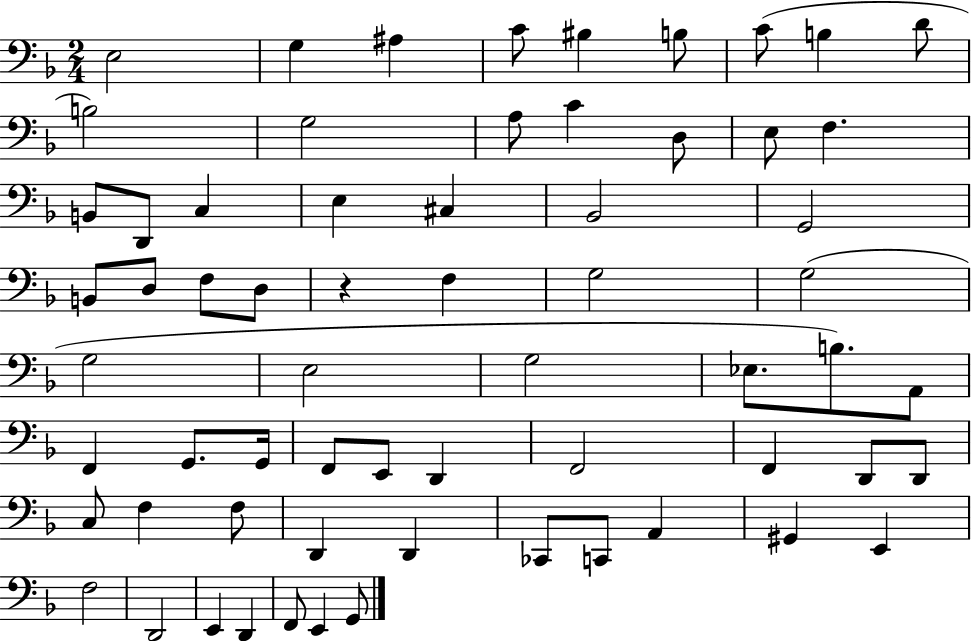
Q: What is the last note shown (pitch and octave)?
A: G2